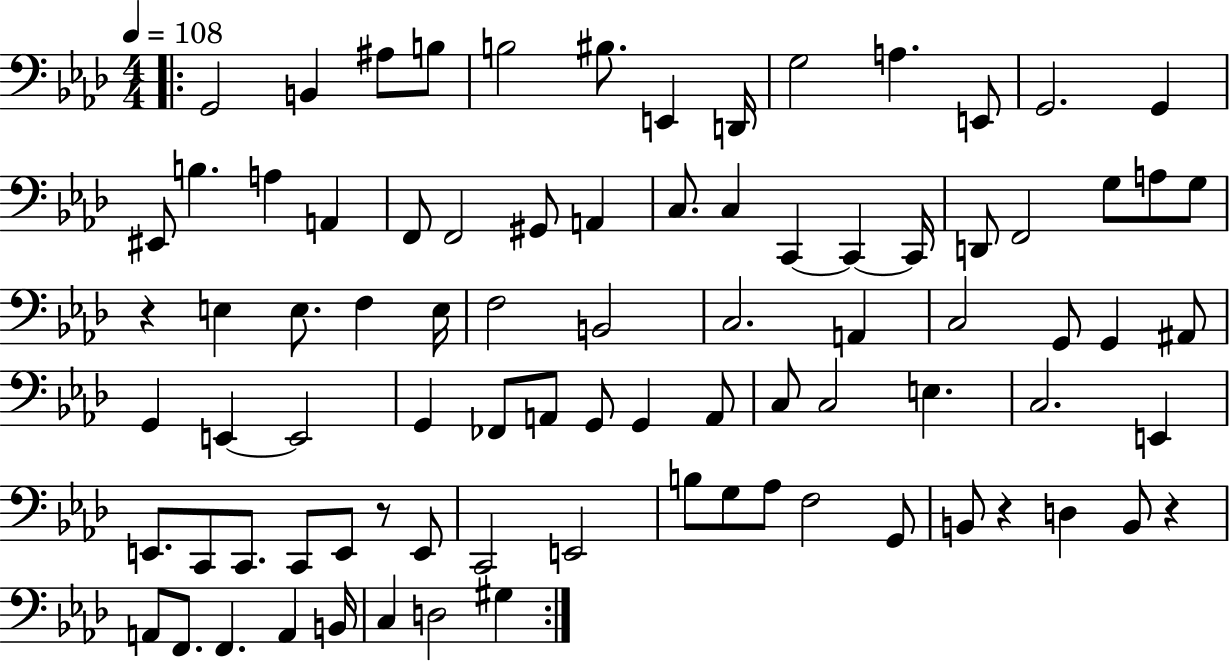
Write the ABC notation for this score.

X:1
T:
M:4/4
L:1/8
Q:1/4=108
K:Ab clef=bass
|: G,,4 =B,,2 ^A, =B, | =B,4 ^B,3/2 =E,,2 =D,,/2 | G,4 =A,3 =E,, | G,,6 G,,2 |
^E,, =B,3 =A,2 =A,,2 | F,, F,,4 ^G,, =A,,2 | C,3/2 C,2 C,,2- C,,2- C,,/2 | =D,, F,,4 G, =A, G, |
z2 =E,2 =E,3/2 F,2 =E,/2 | F,4 =B,,4 | C,6 =A,,2 | C,4 G,, G,,2 ^A,, |
G,,2 =E,,2- =E,,4 | G,,2 _F,, =A,, G,, G,,2 =A,, | C, C,4 =E,3 | C,6 =E,,2 |
=E,,3/2 C,, C,,3/2 C,, =E,, z =E,, | C,,4 =E,,4 | =B, G, A, F,4 G,, | =B,, z2 =D,2 =B,, z2 |
=A,, F,,3/2 F,,3 =A,,2 =B,,/2 | C,2 =D,4 ^G,2 :|